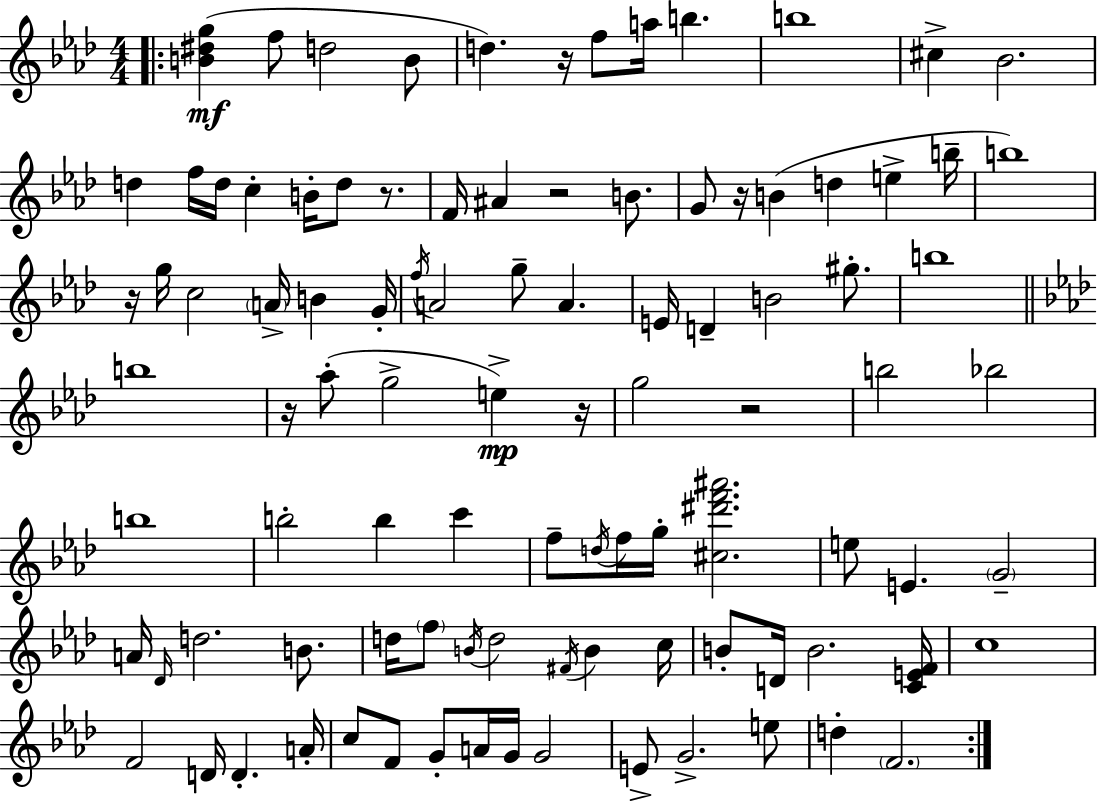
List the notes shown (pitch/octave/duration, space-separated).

[B4,D#5,G5]/q F5/e D5/h B4/e D5/q. R/s F5/e A5/s B5/q. B5/w C#5/q Bb4/h. D5/q F5/s D5/s C5/q B4/s D5/e R/e. F4/s A#4/q R/h B4/e. G4/e R/s B4/q D5/q E5/q B5/s B5/w R/s G5/s C5/h A4/s B4/q G4/s {F5/s} A4/h G5/e A4/q. E4/s D4/q B4/h G#5/e. B5/w B5/w R/s Ab5/e G5/h E5/q R/s G5/h R/h B5/h Bb5/h B5/w B5/h B5/q C6/q F5/e {D5/s} F5/s G5/s [C#5,D#6,F6,A#6]/h. E5/e E4/q. G4/h A4/s {Db4/s} D5/h. B4/e. D5/s F5/e {B4/s} D5/h {F#4/s} B4/q C5/s B4/e D4/s B4/h. [C4,E4,F4]/s C5/w F4/h D4/s D4/q. A4/s C5/e F4/e G4/e A4/s G4/s G4/h E4/e G4/h. E5/e D5/q F4/h.